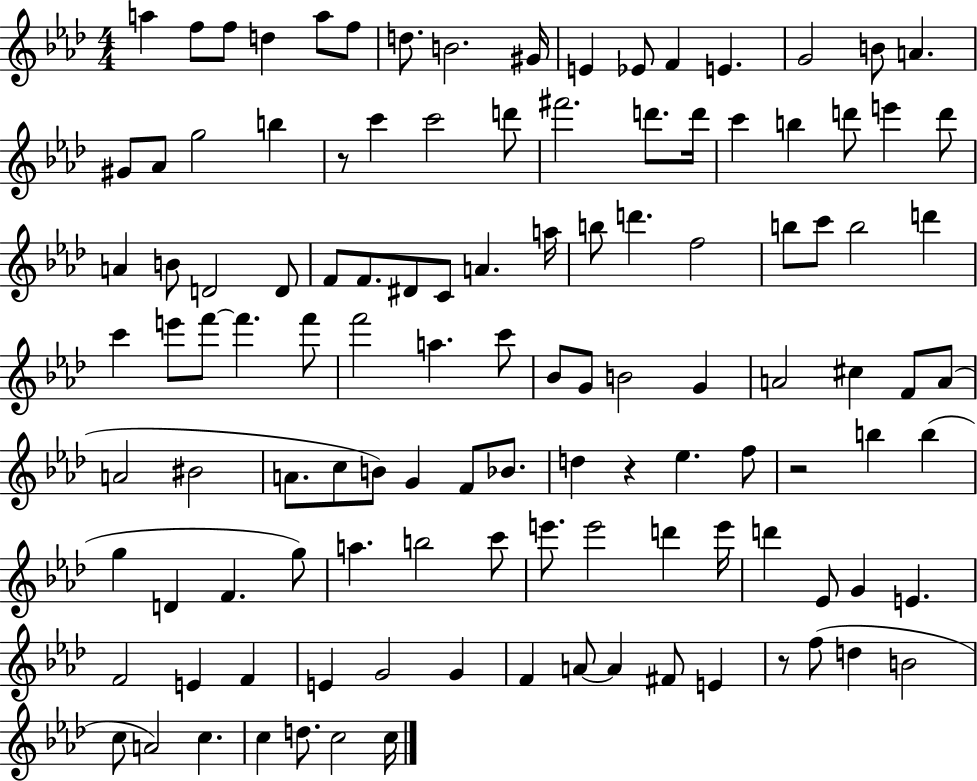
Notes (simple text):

A5/q F5/e F5/e D5/q A5/e F5/e D5/e. B4/h. G#4/s E4/q Eb4/e F4/q E4/q. G4/h B4/e A4/q. G#4/e Ab4/e G5/h B5/q R/e C6/q C6/h D6/e F#6/h. D6/e. D6/s C6/q B5/q D6/e E6/q D6/e A4/q B4/e D4/h D4/e F4/e F4/e. D#4/e C4/e A4/q. A5/s B5/e D6/q. F5/h B5/e C6/e B5/h D6/q C6/q E6/e F6/e F6/q. F6/e F6/h A5/q. C6/e Bb4/e G4/e B4/h G4/q A4/h C#5/q F4/e A4/e A4/h B#4/h A4/e. C5/e B4/e G4/q F4/e Bb4/e. D5/q R/q Eb5/q. F5/e R/h B5/q B5/q G5/q D4/q F4/q. G5/e A5/q. B5/h C6/e E6/e. E6/h D6/q E6/s D6/q Eb4/e G4/q E4/q. F4/h E4/q F4/q E4/q G4/h G4/q F4/q A4/e A4/q F#4/e E4/q R/e F5/e D5/q B4/h C5/e A4/h C5/q. C5/q D5/e. C5/h C5/s